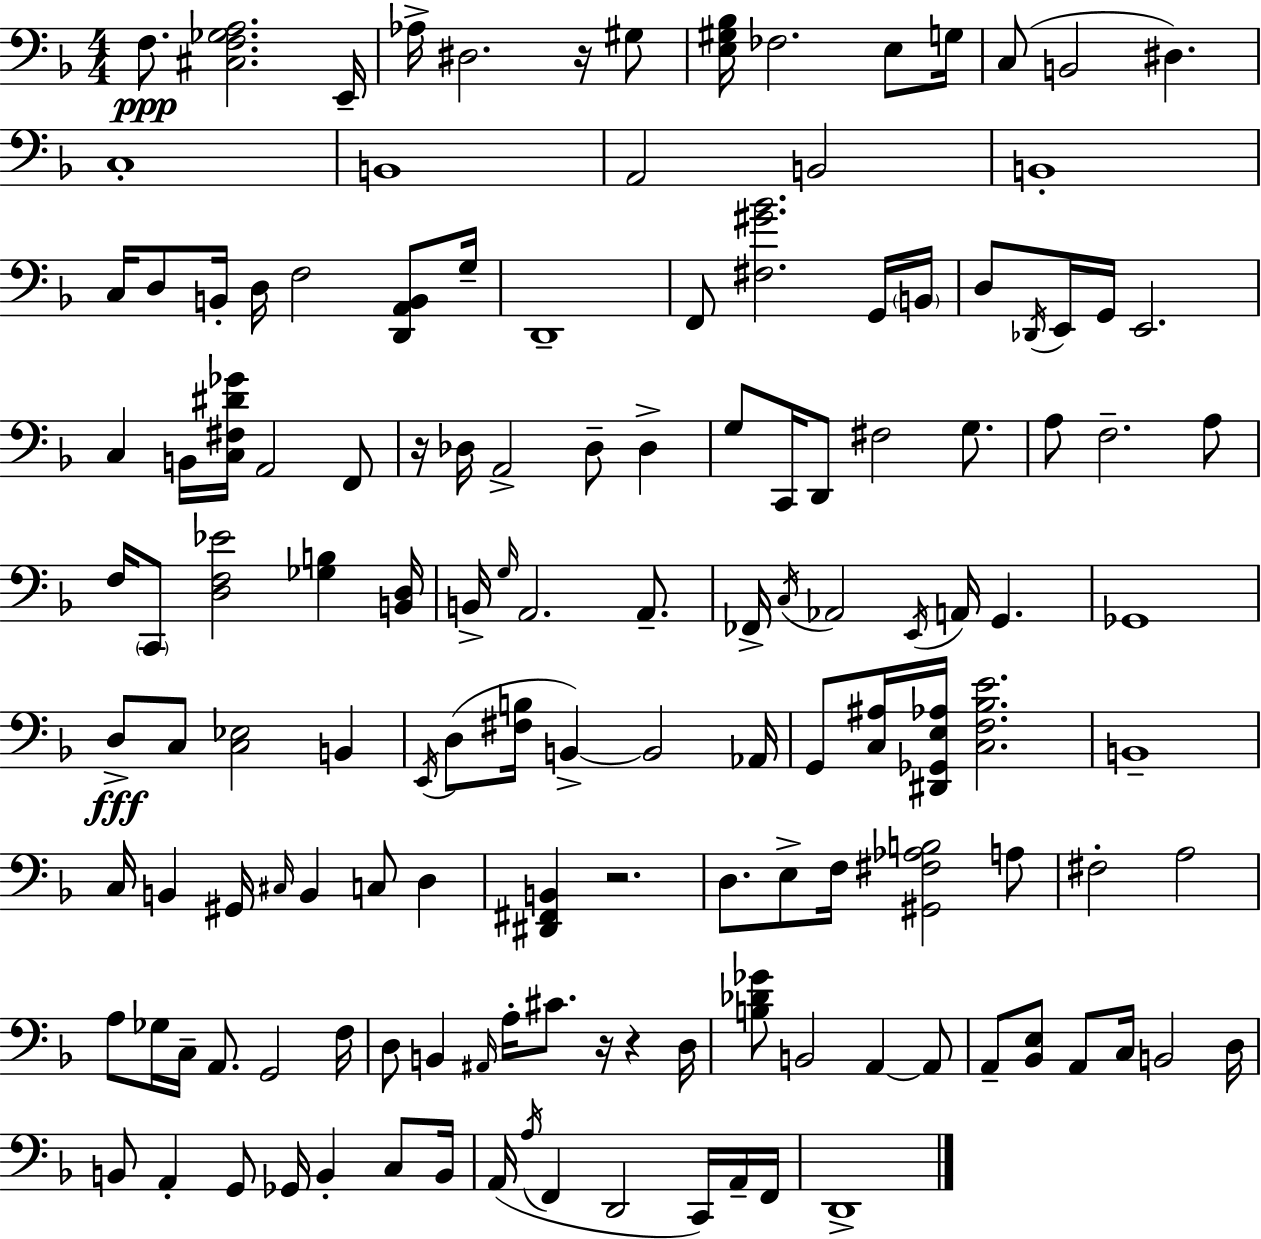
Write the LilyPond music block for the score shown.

{
  \clef bass
  \numericTimeSignature
  \time 4/4
  \key d \minor
  f8.\ppp <cis f ges a>2. e,16-- | aes16-> dis2. r16 gis8 | <e gis bes>16 fes2. e8 g16 | c8( b,2 dis4.) | \break c1-. | b,1 | a,2 b,2 | b,1-. | \break c16 d8 b,16-. d16 f2 <d, a, b,>8 g16-- | d,1-- | f,8 <fis gis' bes'>2. g,16 \parenthesize b,16 | d8 \acciaccatura { des,16 } e,16 g,16 e,2. | \break c4 b,16 <c fis dis' ges'>16 a,2 f,8 | r16 des16 a,2-> des8-- des4-> | g8 c,16 d,8 fis2 g8. | a8 f2.-- a8 | \break f16 \parenthesize c,8 <d f ees'>2 <ges b>4 <b, d>16 | b,16-> \grace { g16 } a,2. a,8.-- | fes,16-> \acciaccatura { c16 } aes,2 \acciaccatura { e,16 } a,16 g,4. | ges,1 | \break d8->\fff c8 <c ees>2 b,4 | \acciaccatura { e,16 }( d8 <fis b>16 b,4->~) b,2 aes,16 | g,8 <c ais>16 <dis, ges, e aes>16 <c f bes e'>2. | b,1-- | \break c16 b,4 gis,16 \grace { cis16 } b,4 c8 d4 | <dis, fis, b,>4 r2. | d8. e8-> f16 <gis, fis aes b>2 a8 | fis2-. a2 | \break a8 ges16 c16-- a,8. g,2 f16 | d8 b,4 \grace { ais,16 } a16-. cis'8. r16 r4 d16 | <b des' ges'>8 b,2 a,4~ a,8 | a,8-- <bes, e>8 a,8 c16 b,2 d16 | \break b,8 a,4-. g,8 ges,16 b,4-. c8 b,16 | a,16( \acciaccatura { a16 } f,4 d,2 c,16) a,16-- f,16 | d,1-> | \bar "|."
}